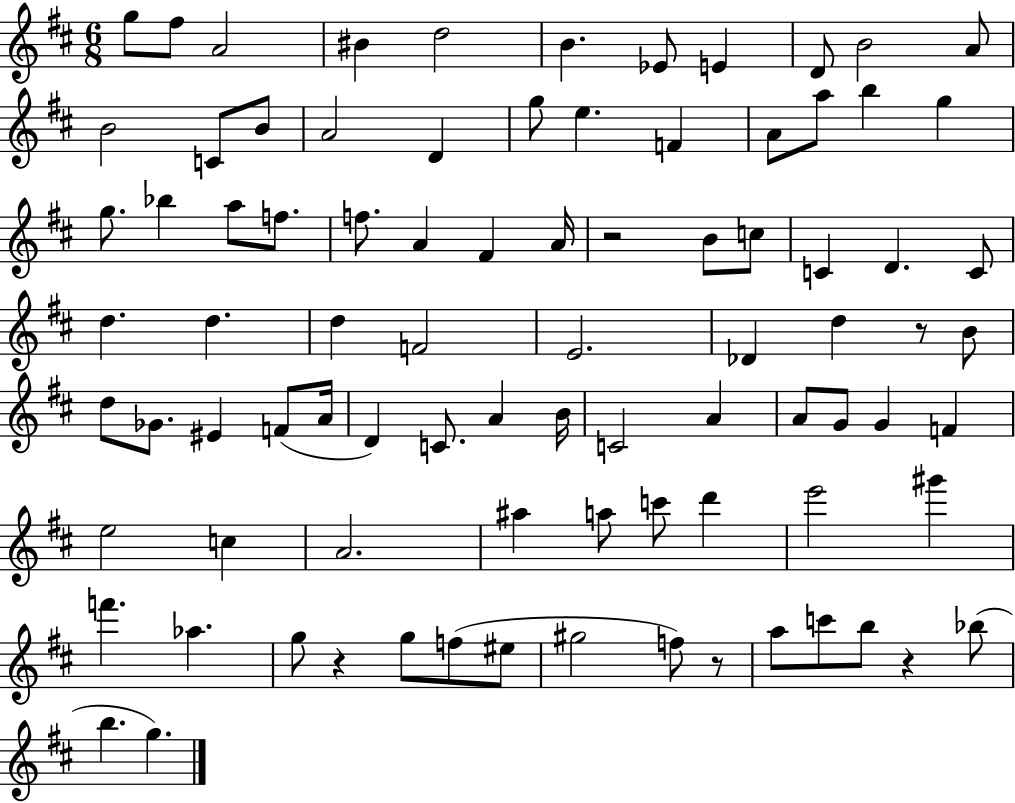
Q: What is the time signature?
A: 6/8